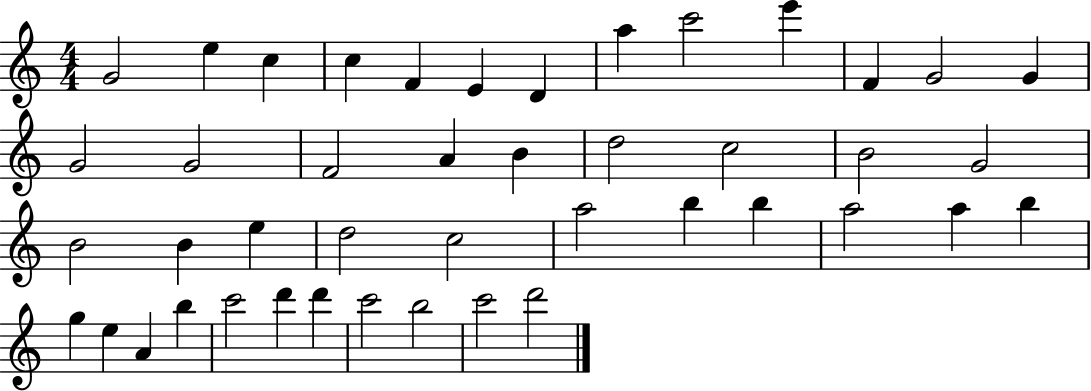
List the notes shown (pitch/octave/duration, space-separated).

G4/h E5/q C5/q C5/q F4/q E4/q D4/q A5/q C6/h E6/q F4/q G4/h G4/q G4/h G4/h F4/h A4/q B4/q D5/h C5/h B4/h G4/h B4/h B4/q E5/q D5/h C5/h A5/h B5/q B5/q A5/h A5/q B5/q G5/q E5/q A4/q B5/q C6/h D6/q D6/q C6/h B5/h C6/h D6/h